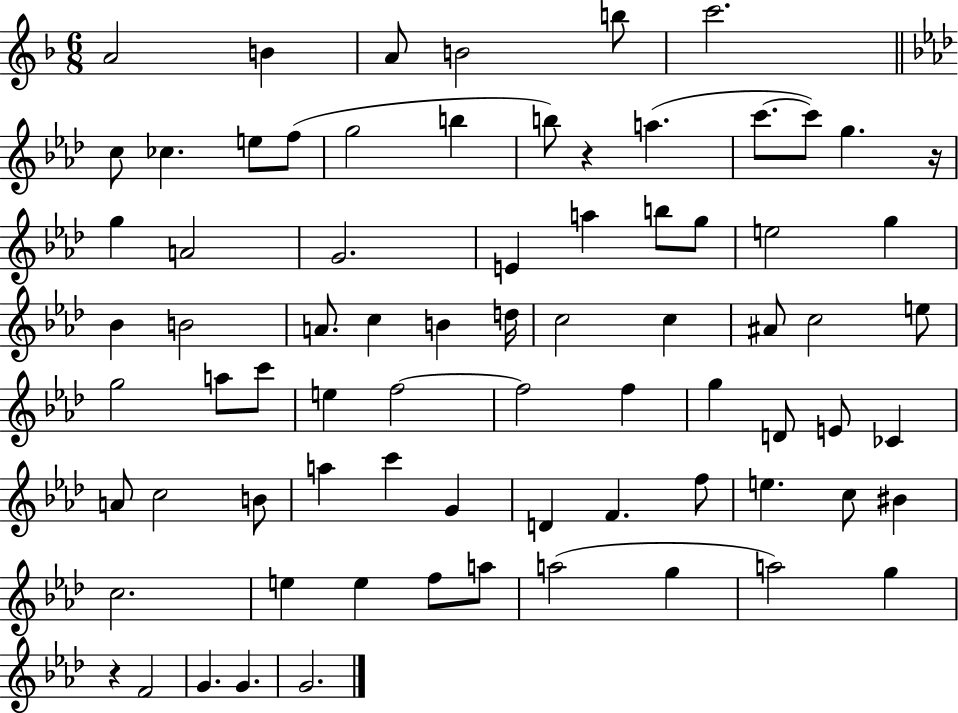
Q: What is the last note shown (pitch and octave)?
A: G4